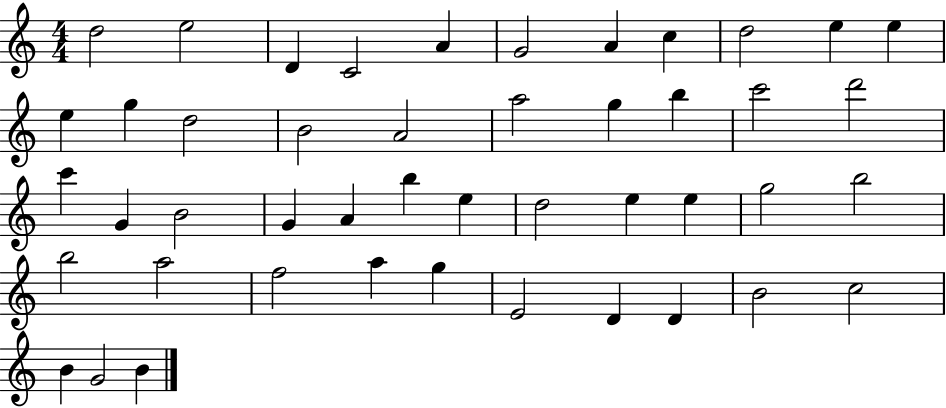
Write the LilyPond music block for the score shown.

{
  \clef treble
  \numericTimeSignature
  \time 4/4
  \key c \major
  d''2 e''2 | d'4 c'2 a'4 | g'2 a'4 c''4 | d''2 e''4 e''4 | \break e''4 g''4 d''2 | b'2 a'2 | a''2 g''4 b''4 | c'''2 d'''2 | \break c'''4 g'4 b'2 | g'4 a'4 b''4 e''4 | d''2 e''4 e''4 | g''2 b''2 | \break b''2 a''2 | f''2 a''4 g''4 | e'2 d'4 d'4 | b'2 c''2 | \break b'4 g'2 b'4 | \bar "|."
}